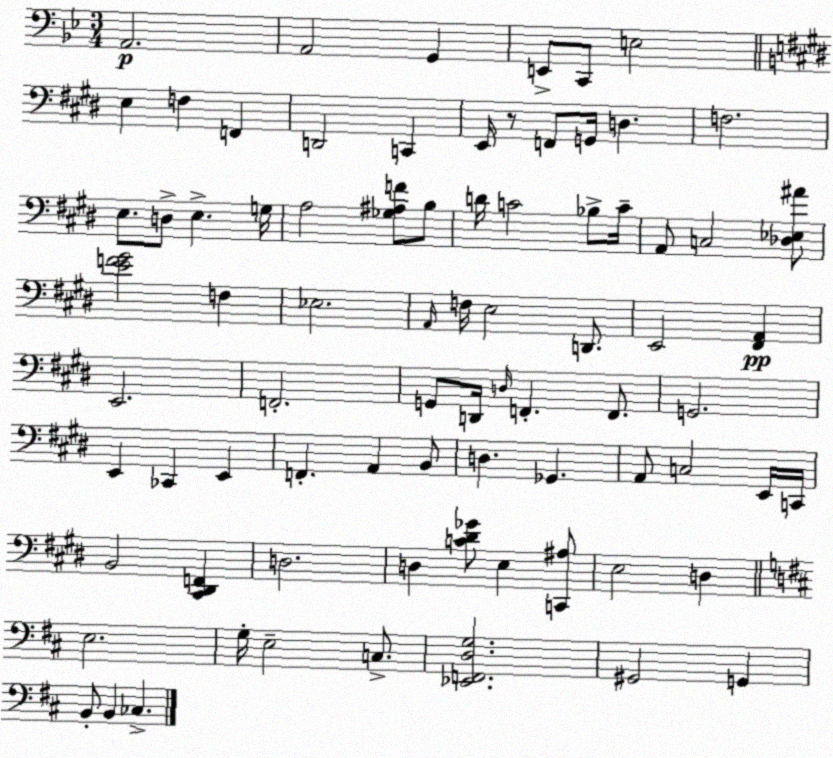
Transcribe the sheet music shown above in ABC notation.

X:1
T:
M:3/4
L:1/8
K:Bb clef=bass
!p!A,,6 | A,,4 G,,2 | !accent!=E,, C,, =E,4 ||
K:E clef=bass
E,2 =F,2 =F,,2 | =D,,4 =C,,2 | E,,/2 z =F,, =G,,/2 =D,3 | =F,6 |
E,3/2 !accent!=D, !accent!E,3 =G,/2 | A,4 [_G,^A,=F] B, | =D/2 =C4 !accent!_B, !tenuto!=C/2 | A,, =C,4 [_D,_E,^A] |
[E=FG]4 =F,2 | _E,6 | {A,,/2} =F,/2 E,4 =D,,3/2 | E,,4 !pp![F,,A,,]2 |
E,,6 | .=F,,6 | =G,, =D,,/2 {=D,/2} .=F,,3 =F,,3/2 | =G,,6 |
E,,2 _C,,2 E,,2 | .=F,,3 A,,2 B,, | =D,3 _G,,3 | A,, =C,4 E,,/2 =C,,/2 |
B,,4 [C,,D,,=F,,]2 | =D,6 | =D,2 [=C^D_G] E,2 [=C,,^A,] | E,4 =D,2 ||
K:D clef=bass
E,6 | .G,/2 !tenuto!E,4 !accent!=C,3/2 | [_E,,=F,,D,G,]6 | ^G,,4 =G,,2 |
.B,, B,,2 !accent!_C,3 |]